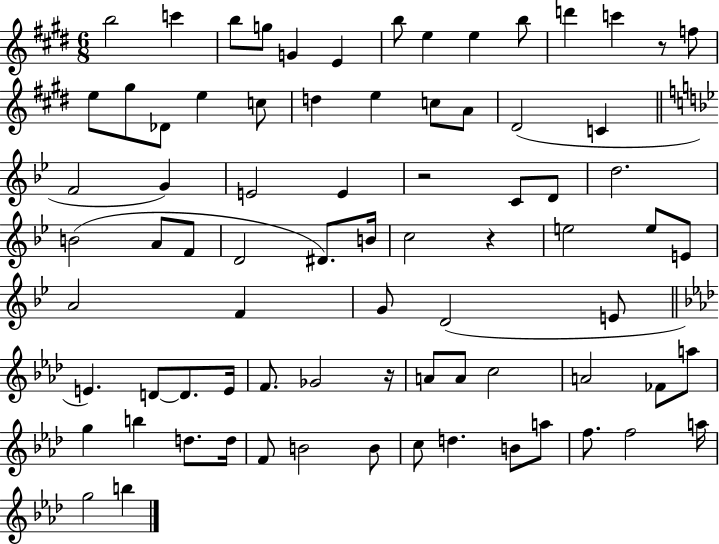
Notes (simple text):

B5/h C6/q B5/e G5/e G4/q E4/q B5/e E5/q E5/q B5/e D6/q C6/q R/e F5/e E5/e G#5/e Db4/e E5/q C5/e D5/q E5/q C5/e A4/e D#4/h C4/q F4/h G4/q E4/h E4/q R/h C4/e D4/e D5/h. B4/h A4/e F4/e D4/h D#4/e. B4/s C5/h R/q E5/h E5/e E4/e A4/h F4/q G4/e D4/h E4/e E4/q. D4/e D4/e. E4/s F4/e. Gb4/h R/s A4/e A4/e C5/h A4/h Fb4/e A5/e G5/q B5/q D5/e. D5/s F4/e B4/h B4/e C5/e D5/q. B4/e A5/e F5/e. F5/h A5/s G5/h B5/q